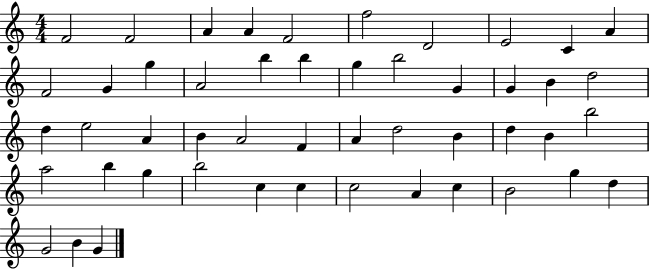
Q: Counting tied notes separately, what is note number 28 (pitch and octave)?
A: F4